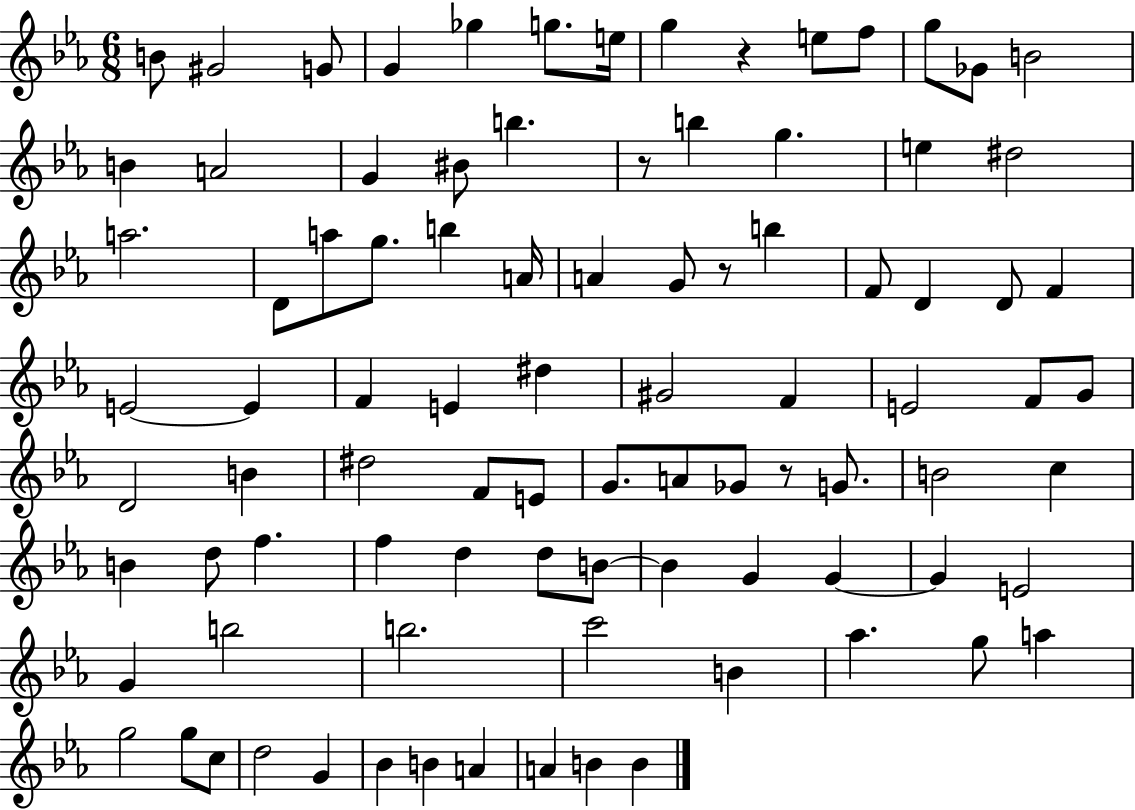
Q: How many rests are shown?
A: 4